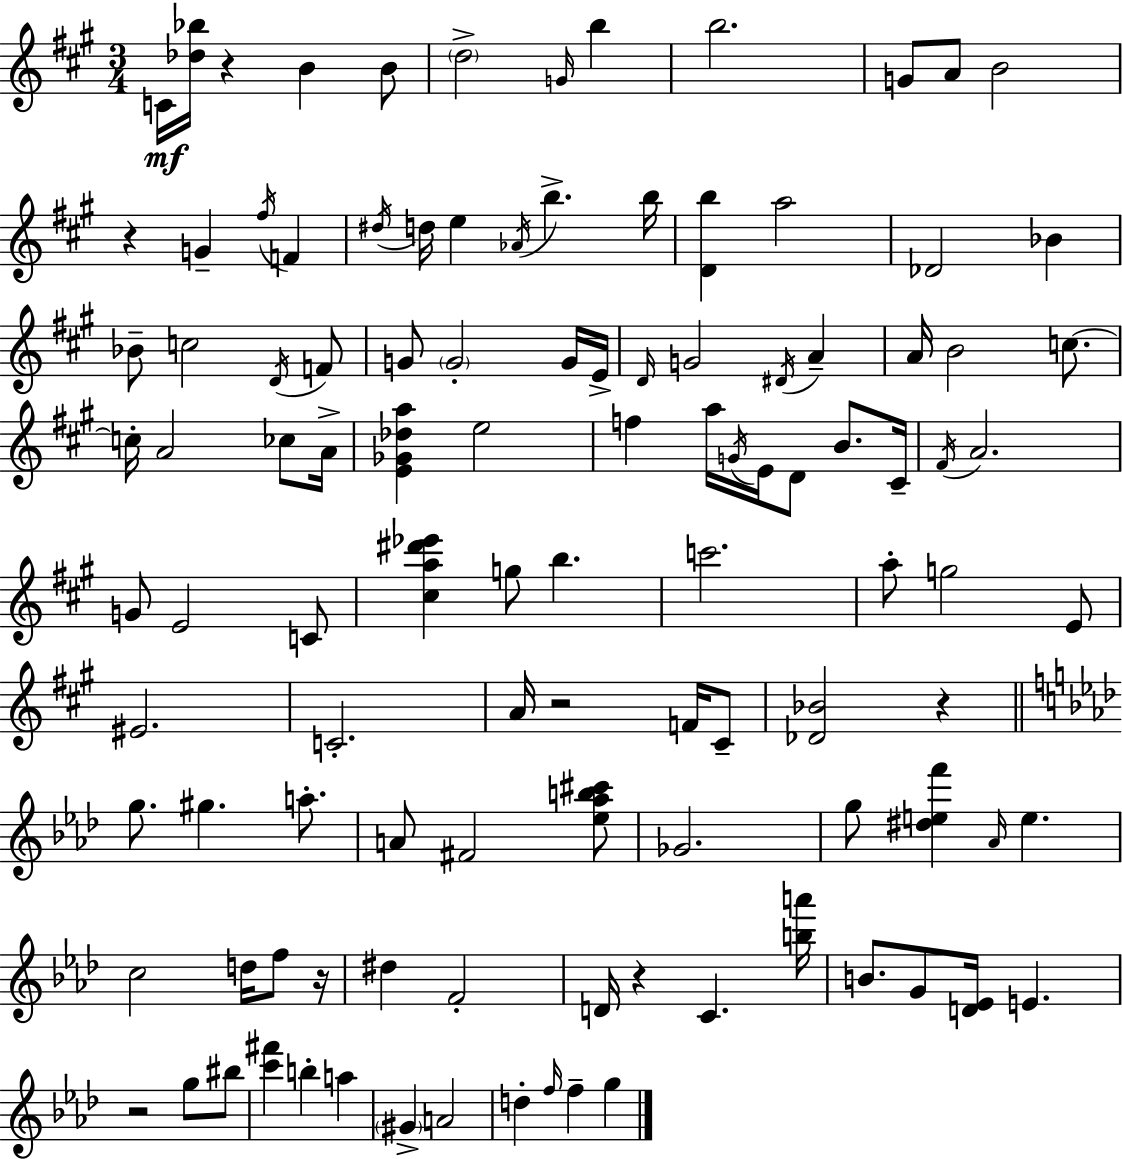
C4/s [Db5,Bb5]/s R/q B4/q B4/e D5/h {G4/s} B5/q B5/h. G4/e A4/e B4/h R/q G4/q {F#5/s} F4/q {D#5/s} D5/s E5/q {Ab4/s} B5/q. B5/s [D4,B5]/q A5/h Db4/h Bb4/q Bb4/e C5/h {D4/s} F4/e G4/e G4/h G4/s E4/s {D4/s} G4/h {D#4/s} A4/q A4/s B4/h C5/e. C5/s A4/h Cb5/e A4/s [E4,Gb4,Db5,A5]/q E5/h F5/q A5/s {G4/s} E4/s D4/e B4/e. C#4/s {F#4/s} A4/h. G4/e E4/h C4/e [C#5,A5,D#6,Eb6]/q G5/e B5/q. C6/h. A5/e G5/h E4/e E#4/h. C4/h. A4/s R/h F4/s C#4/e [Db4,Bb4]/h R/q G5/e. G#5/q. A5/e. A4/e F#4/h [Eb5,Ab5,B5,C#6]/e Gb4/h. G5/e [D#5,E5,F6]/q {Ab4/s} E5/q. C5/h D5/s F5/e R/s D#5/q F4/h D4/s R/q C4/q. [B5,A6]/s B4/e. G4/e [D4,Eb4]/s E4/q. R/h G5/e B#5/e [C6,F#6]/q B5/q A5/q G#4/q A4/h D5/q {F5/s} F5/q G5/q